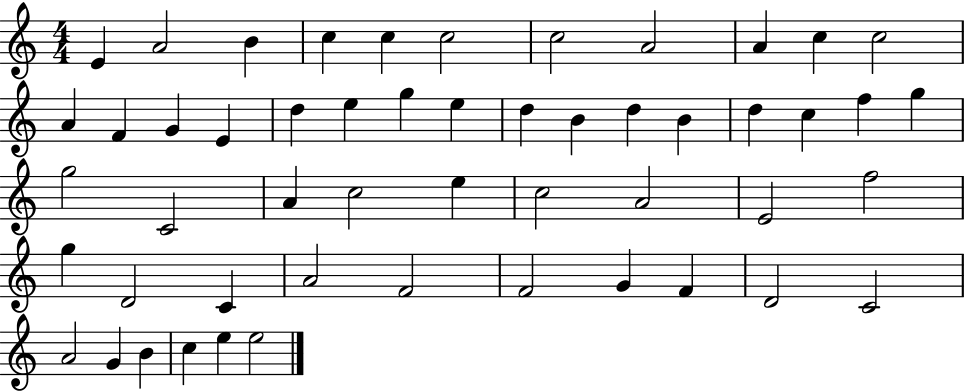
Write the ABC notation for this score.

X:1
T:
M:4/4
L:1/8
K:C
E2 A4 B2 | c2 c2 c4 | c4 A4 | A2 c2 c4 |
A2 F2 G2 E2 | d2 e2 g2 e2 | d2 B2 d2 B2 | d2 c2 f2 g2 |
g4 C4 | A2 c4 e2 | c4 A4 | E4 f4 |
g2 D4 C2 | A4 F4 | F4 G2 F2 | D4 C4 |
A4 G2 B2 | c2 e2 e4 |]